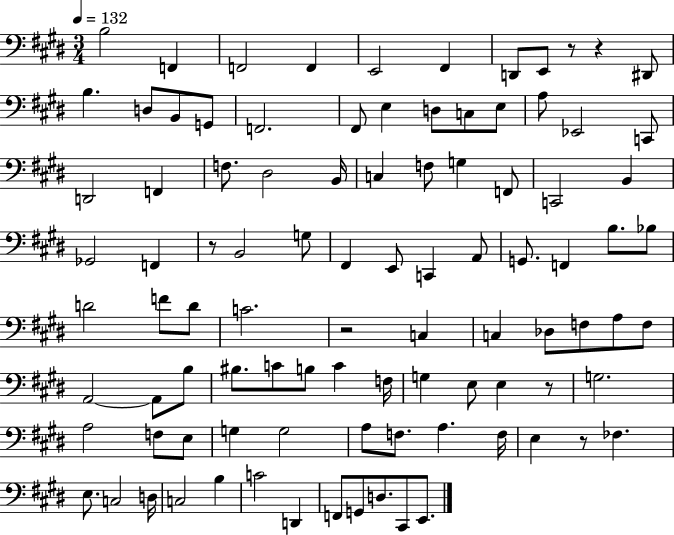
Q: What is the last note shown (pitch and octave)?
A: E2